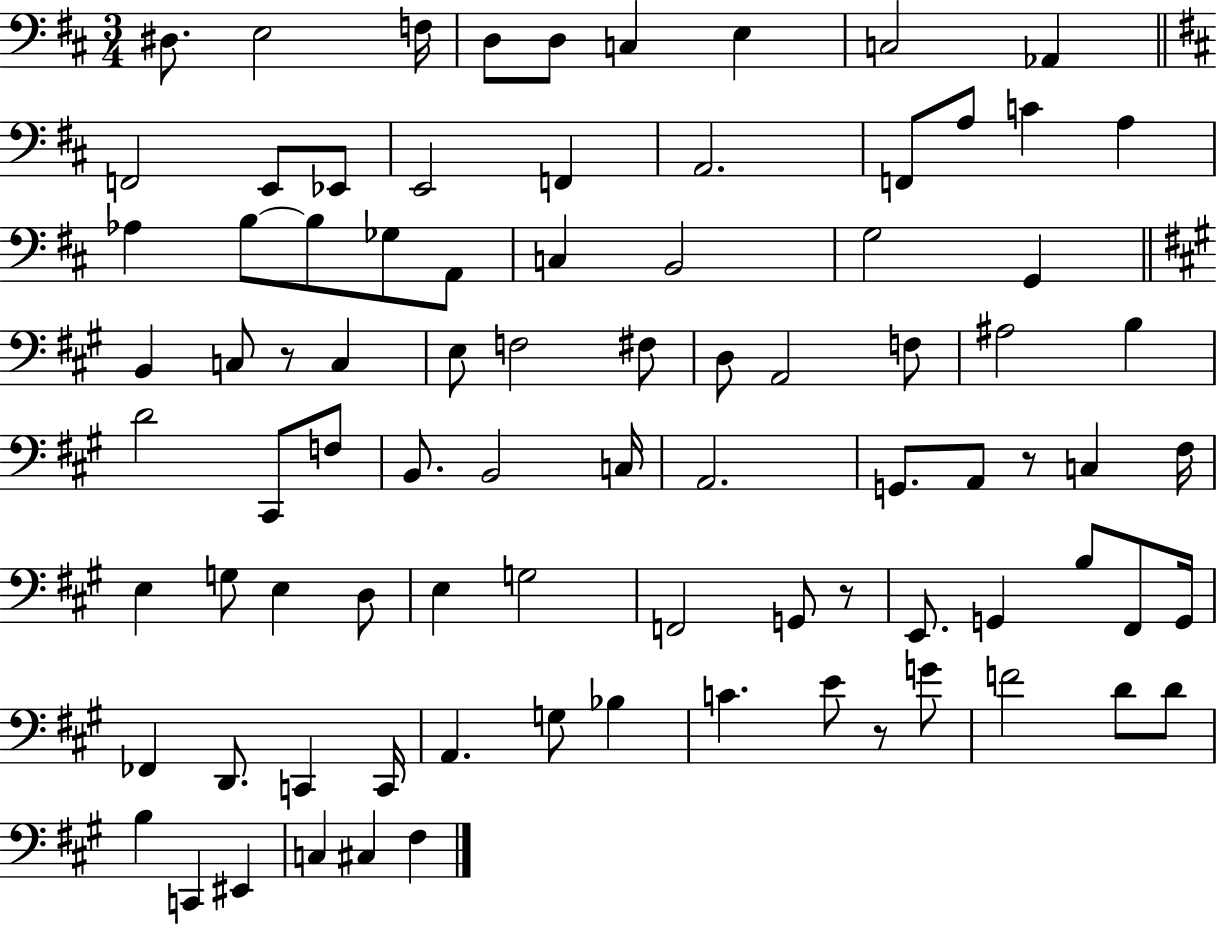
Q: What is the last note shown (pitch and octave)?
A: F#3